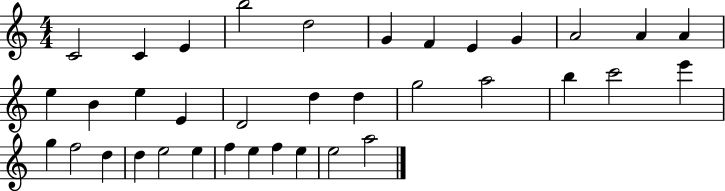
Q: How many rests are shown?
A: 0